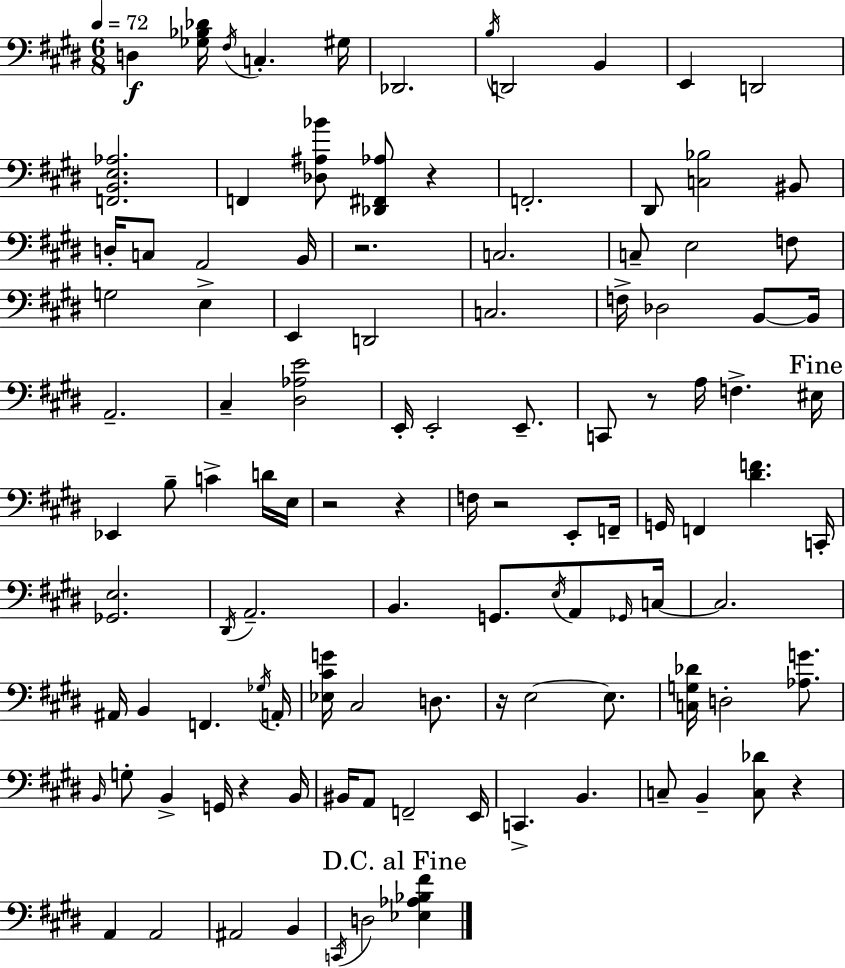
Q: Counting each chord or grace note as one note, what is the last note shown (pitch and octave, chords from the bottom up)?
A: [Eb3,Ab3,Bb3,F#4]